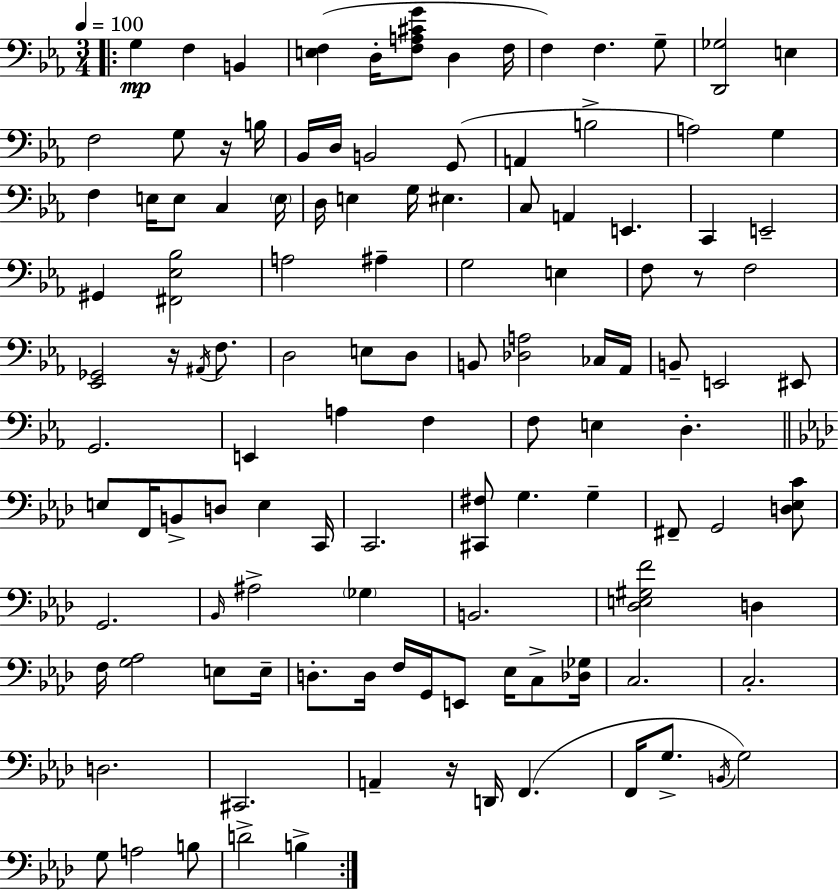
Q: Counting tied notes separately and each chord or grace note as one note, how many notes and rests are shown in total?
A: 118